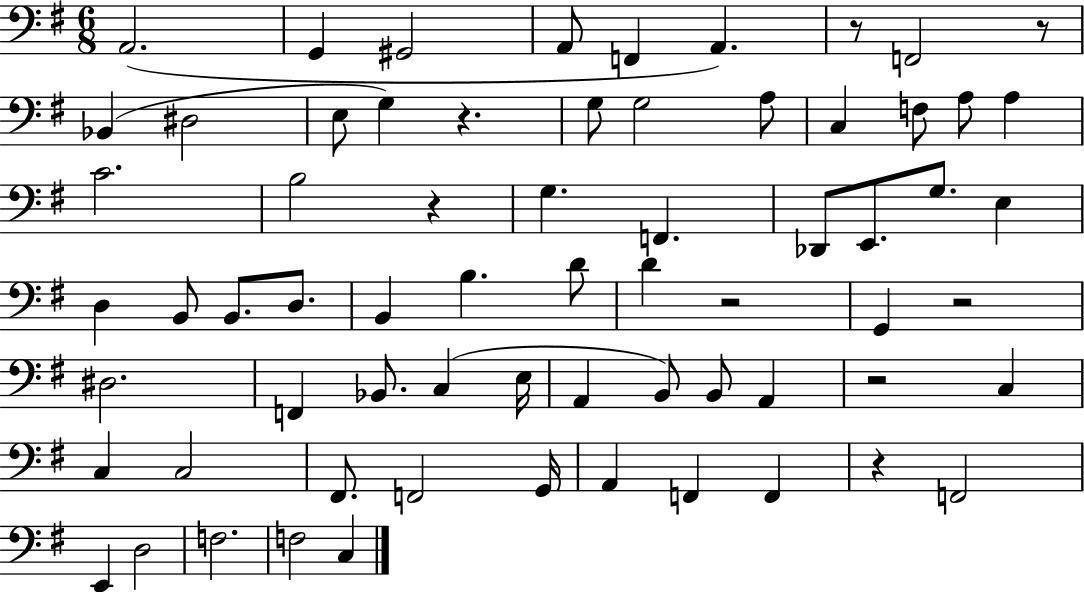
{
  \clef bass
  \numericTimeSignature
  \time 6/8
  \key g \major
  a,2.( | g,4 gis,2 | a,8 f,4 a,4.) | r8 f,2 r8 | \break bes,4( dis2 | e8 g4) r4. | g8 g2 a8 | c4 f8 a8 a4 | \break c'2. | b2 r4 | g4. f,4. | des,8 e,8. g8. e4 | \break d4 b,8 b,8. d8. | b,4 b4. d'8 | d'4 r2 | g,4 r2 | \break dis2. | f,4 bes,8. c4( e16 | a,4 b,8) b,8 a,4 | r2 c4 | \break c4 c2 | fis,8. f,2 g,16 | a,4 f,4 f,4 | r4 f,2 | \break e,4 d2 | f2. | f2 c4 | \bar "|."
}